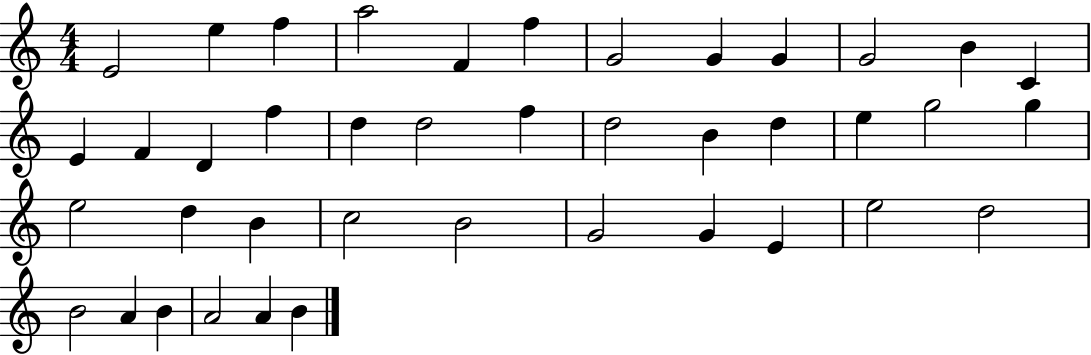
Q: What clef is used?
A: treble